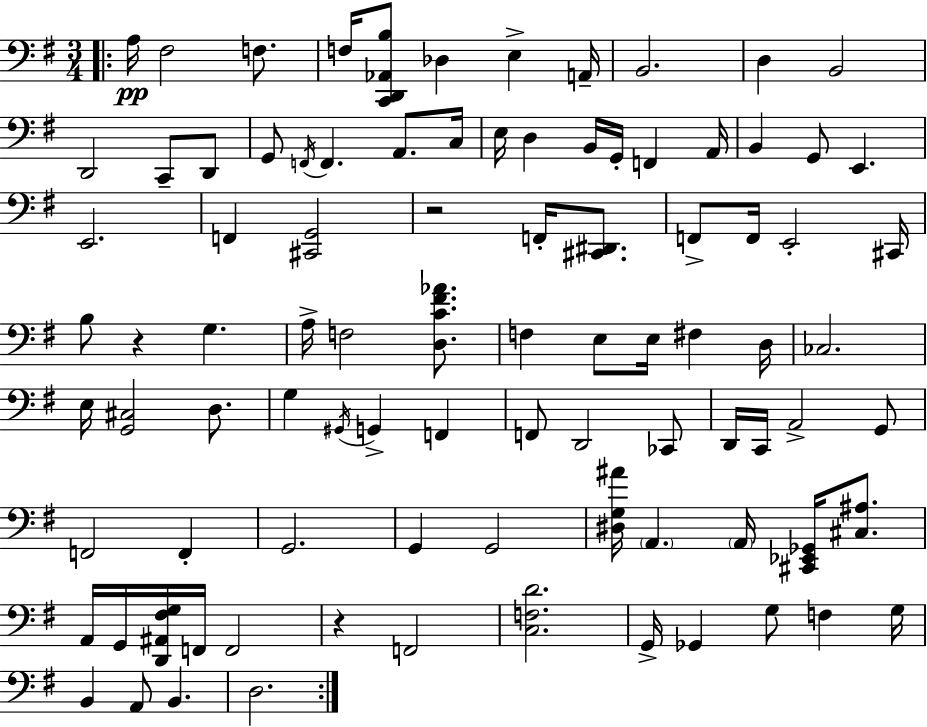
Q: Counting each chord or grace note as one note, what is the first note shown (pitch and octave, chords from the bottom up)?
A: A3